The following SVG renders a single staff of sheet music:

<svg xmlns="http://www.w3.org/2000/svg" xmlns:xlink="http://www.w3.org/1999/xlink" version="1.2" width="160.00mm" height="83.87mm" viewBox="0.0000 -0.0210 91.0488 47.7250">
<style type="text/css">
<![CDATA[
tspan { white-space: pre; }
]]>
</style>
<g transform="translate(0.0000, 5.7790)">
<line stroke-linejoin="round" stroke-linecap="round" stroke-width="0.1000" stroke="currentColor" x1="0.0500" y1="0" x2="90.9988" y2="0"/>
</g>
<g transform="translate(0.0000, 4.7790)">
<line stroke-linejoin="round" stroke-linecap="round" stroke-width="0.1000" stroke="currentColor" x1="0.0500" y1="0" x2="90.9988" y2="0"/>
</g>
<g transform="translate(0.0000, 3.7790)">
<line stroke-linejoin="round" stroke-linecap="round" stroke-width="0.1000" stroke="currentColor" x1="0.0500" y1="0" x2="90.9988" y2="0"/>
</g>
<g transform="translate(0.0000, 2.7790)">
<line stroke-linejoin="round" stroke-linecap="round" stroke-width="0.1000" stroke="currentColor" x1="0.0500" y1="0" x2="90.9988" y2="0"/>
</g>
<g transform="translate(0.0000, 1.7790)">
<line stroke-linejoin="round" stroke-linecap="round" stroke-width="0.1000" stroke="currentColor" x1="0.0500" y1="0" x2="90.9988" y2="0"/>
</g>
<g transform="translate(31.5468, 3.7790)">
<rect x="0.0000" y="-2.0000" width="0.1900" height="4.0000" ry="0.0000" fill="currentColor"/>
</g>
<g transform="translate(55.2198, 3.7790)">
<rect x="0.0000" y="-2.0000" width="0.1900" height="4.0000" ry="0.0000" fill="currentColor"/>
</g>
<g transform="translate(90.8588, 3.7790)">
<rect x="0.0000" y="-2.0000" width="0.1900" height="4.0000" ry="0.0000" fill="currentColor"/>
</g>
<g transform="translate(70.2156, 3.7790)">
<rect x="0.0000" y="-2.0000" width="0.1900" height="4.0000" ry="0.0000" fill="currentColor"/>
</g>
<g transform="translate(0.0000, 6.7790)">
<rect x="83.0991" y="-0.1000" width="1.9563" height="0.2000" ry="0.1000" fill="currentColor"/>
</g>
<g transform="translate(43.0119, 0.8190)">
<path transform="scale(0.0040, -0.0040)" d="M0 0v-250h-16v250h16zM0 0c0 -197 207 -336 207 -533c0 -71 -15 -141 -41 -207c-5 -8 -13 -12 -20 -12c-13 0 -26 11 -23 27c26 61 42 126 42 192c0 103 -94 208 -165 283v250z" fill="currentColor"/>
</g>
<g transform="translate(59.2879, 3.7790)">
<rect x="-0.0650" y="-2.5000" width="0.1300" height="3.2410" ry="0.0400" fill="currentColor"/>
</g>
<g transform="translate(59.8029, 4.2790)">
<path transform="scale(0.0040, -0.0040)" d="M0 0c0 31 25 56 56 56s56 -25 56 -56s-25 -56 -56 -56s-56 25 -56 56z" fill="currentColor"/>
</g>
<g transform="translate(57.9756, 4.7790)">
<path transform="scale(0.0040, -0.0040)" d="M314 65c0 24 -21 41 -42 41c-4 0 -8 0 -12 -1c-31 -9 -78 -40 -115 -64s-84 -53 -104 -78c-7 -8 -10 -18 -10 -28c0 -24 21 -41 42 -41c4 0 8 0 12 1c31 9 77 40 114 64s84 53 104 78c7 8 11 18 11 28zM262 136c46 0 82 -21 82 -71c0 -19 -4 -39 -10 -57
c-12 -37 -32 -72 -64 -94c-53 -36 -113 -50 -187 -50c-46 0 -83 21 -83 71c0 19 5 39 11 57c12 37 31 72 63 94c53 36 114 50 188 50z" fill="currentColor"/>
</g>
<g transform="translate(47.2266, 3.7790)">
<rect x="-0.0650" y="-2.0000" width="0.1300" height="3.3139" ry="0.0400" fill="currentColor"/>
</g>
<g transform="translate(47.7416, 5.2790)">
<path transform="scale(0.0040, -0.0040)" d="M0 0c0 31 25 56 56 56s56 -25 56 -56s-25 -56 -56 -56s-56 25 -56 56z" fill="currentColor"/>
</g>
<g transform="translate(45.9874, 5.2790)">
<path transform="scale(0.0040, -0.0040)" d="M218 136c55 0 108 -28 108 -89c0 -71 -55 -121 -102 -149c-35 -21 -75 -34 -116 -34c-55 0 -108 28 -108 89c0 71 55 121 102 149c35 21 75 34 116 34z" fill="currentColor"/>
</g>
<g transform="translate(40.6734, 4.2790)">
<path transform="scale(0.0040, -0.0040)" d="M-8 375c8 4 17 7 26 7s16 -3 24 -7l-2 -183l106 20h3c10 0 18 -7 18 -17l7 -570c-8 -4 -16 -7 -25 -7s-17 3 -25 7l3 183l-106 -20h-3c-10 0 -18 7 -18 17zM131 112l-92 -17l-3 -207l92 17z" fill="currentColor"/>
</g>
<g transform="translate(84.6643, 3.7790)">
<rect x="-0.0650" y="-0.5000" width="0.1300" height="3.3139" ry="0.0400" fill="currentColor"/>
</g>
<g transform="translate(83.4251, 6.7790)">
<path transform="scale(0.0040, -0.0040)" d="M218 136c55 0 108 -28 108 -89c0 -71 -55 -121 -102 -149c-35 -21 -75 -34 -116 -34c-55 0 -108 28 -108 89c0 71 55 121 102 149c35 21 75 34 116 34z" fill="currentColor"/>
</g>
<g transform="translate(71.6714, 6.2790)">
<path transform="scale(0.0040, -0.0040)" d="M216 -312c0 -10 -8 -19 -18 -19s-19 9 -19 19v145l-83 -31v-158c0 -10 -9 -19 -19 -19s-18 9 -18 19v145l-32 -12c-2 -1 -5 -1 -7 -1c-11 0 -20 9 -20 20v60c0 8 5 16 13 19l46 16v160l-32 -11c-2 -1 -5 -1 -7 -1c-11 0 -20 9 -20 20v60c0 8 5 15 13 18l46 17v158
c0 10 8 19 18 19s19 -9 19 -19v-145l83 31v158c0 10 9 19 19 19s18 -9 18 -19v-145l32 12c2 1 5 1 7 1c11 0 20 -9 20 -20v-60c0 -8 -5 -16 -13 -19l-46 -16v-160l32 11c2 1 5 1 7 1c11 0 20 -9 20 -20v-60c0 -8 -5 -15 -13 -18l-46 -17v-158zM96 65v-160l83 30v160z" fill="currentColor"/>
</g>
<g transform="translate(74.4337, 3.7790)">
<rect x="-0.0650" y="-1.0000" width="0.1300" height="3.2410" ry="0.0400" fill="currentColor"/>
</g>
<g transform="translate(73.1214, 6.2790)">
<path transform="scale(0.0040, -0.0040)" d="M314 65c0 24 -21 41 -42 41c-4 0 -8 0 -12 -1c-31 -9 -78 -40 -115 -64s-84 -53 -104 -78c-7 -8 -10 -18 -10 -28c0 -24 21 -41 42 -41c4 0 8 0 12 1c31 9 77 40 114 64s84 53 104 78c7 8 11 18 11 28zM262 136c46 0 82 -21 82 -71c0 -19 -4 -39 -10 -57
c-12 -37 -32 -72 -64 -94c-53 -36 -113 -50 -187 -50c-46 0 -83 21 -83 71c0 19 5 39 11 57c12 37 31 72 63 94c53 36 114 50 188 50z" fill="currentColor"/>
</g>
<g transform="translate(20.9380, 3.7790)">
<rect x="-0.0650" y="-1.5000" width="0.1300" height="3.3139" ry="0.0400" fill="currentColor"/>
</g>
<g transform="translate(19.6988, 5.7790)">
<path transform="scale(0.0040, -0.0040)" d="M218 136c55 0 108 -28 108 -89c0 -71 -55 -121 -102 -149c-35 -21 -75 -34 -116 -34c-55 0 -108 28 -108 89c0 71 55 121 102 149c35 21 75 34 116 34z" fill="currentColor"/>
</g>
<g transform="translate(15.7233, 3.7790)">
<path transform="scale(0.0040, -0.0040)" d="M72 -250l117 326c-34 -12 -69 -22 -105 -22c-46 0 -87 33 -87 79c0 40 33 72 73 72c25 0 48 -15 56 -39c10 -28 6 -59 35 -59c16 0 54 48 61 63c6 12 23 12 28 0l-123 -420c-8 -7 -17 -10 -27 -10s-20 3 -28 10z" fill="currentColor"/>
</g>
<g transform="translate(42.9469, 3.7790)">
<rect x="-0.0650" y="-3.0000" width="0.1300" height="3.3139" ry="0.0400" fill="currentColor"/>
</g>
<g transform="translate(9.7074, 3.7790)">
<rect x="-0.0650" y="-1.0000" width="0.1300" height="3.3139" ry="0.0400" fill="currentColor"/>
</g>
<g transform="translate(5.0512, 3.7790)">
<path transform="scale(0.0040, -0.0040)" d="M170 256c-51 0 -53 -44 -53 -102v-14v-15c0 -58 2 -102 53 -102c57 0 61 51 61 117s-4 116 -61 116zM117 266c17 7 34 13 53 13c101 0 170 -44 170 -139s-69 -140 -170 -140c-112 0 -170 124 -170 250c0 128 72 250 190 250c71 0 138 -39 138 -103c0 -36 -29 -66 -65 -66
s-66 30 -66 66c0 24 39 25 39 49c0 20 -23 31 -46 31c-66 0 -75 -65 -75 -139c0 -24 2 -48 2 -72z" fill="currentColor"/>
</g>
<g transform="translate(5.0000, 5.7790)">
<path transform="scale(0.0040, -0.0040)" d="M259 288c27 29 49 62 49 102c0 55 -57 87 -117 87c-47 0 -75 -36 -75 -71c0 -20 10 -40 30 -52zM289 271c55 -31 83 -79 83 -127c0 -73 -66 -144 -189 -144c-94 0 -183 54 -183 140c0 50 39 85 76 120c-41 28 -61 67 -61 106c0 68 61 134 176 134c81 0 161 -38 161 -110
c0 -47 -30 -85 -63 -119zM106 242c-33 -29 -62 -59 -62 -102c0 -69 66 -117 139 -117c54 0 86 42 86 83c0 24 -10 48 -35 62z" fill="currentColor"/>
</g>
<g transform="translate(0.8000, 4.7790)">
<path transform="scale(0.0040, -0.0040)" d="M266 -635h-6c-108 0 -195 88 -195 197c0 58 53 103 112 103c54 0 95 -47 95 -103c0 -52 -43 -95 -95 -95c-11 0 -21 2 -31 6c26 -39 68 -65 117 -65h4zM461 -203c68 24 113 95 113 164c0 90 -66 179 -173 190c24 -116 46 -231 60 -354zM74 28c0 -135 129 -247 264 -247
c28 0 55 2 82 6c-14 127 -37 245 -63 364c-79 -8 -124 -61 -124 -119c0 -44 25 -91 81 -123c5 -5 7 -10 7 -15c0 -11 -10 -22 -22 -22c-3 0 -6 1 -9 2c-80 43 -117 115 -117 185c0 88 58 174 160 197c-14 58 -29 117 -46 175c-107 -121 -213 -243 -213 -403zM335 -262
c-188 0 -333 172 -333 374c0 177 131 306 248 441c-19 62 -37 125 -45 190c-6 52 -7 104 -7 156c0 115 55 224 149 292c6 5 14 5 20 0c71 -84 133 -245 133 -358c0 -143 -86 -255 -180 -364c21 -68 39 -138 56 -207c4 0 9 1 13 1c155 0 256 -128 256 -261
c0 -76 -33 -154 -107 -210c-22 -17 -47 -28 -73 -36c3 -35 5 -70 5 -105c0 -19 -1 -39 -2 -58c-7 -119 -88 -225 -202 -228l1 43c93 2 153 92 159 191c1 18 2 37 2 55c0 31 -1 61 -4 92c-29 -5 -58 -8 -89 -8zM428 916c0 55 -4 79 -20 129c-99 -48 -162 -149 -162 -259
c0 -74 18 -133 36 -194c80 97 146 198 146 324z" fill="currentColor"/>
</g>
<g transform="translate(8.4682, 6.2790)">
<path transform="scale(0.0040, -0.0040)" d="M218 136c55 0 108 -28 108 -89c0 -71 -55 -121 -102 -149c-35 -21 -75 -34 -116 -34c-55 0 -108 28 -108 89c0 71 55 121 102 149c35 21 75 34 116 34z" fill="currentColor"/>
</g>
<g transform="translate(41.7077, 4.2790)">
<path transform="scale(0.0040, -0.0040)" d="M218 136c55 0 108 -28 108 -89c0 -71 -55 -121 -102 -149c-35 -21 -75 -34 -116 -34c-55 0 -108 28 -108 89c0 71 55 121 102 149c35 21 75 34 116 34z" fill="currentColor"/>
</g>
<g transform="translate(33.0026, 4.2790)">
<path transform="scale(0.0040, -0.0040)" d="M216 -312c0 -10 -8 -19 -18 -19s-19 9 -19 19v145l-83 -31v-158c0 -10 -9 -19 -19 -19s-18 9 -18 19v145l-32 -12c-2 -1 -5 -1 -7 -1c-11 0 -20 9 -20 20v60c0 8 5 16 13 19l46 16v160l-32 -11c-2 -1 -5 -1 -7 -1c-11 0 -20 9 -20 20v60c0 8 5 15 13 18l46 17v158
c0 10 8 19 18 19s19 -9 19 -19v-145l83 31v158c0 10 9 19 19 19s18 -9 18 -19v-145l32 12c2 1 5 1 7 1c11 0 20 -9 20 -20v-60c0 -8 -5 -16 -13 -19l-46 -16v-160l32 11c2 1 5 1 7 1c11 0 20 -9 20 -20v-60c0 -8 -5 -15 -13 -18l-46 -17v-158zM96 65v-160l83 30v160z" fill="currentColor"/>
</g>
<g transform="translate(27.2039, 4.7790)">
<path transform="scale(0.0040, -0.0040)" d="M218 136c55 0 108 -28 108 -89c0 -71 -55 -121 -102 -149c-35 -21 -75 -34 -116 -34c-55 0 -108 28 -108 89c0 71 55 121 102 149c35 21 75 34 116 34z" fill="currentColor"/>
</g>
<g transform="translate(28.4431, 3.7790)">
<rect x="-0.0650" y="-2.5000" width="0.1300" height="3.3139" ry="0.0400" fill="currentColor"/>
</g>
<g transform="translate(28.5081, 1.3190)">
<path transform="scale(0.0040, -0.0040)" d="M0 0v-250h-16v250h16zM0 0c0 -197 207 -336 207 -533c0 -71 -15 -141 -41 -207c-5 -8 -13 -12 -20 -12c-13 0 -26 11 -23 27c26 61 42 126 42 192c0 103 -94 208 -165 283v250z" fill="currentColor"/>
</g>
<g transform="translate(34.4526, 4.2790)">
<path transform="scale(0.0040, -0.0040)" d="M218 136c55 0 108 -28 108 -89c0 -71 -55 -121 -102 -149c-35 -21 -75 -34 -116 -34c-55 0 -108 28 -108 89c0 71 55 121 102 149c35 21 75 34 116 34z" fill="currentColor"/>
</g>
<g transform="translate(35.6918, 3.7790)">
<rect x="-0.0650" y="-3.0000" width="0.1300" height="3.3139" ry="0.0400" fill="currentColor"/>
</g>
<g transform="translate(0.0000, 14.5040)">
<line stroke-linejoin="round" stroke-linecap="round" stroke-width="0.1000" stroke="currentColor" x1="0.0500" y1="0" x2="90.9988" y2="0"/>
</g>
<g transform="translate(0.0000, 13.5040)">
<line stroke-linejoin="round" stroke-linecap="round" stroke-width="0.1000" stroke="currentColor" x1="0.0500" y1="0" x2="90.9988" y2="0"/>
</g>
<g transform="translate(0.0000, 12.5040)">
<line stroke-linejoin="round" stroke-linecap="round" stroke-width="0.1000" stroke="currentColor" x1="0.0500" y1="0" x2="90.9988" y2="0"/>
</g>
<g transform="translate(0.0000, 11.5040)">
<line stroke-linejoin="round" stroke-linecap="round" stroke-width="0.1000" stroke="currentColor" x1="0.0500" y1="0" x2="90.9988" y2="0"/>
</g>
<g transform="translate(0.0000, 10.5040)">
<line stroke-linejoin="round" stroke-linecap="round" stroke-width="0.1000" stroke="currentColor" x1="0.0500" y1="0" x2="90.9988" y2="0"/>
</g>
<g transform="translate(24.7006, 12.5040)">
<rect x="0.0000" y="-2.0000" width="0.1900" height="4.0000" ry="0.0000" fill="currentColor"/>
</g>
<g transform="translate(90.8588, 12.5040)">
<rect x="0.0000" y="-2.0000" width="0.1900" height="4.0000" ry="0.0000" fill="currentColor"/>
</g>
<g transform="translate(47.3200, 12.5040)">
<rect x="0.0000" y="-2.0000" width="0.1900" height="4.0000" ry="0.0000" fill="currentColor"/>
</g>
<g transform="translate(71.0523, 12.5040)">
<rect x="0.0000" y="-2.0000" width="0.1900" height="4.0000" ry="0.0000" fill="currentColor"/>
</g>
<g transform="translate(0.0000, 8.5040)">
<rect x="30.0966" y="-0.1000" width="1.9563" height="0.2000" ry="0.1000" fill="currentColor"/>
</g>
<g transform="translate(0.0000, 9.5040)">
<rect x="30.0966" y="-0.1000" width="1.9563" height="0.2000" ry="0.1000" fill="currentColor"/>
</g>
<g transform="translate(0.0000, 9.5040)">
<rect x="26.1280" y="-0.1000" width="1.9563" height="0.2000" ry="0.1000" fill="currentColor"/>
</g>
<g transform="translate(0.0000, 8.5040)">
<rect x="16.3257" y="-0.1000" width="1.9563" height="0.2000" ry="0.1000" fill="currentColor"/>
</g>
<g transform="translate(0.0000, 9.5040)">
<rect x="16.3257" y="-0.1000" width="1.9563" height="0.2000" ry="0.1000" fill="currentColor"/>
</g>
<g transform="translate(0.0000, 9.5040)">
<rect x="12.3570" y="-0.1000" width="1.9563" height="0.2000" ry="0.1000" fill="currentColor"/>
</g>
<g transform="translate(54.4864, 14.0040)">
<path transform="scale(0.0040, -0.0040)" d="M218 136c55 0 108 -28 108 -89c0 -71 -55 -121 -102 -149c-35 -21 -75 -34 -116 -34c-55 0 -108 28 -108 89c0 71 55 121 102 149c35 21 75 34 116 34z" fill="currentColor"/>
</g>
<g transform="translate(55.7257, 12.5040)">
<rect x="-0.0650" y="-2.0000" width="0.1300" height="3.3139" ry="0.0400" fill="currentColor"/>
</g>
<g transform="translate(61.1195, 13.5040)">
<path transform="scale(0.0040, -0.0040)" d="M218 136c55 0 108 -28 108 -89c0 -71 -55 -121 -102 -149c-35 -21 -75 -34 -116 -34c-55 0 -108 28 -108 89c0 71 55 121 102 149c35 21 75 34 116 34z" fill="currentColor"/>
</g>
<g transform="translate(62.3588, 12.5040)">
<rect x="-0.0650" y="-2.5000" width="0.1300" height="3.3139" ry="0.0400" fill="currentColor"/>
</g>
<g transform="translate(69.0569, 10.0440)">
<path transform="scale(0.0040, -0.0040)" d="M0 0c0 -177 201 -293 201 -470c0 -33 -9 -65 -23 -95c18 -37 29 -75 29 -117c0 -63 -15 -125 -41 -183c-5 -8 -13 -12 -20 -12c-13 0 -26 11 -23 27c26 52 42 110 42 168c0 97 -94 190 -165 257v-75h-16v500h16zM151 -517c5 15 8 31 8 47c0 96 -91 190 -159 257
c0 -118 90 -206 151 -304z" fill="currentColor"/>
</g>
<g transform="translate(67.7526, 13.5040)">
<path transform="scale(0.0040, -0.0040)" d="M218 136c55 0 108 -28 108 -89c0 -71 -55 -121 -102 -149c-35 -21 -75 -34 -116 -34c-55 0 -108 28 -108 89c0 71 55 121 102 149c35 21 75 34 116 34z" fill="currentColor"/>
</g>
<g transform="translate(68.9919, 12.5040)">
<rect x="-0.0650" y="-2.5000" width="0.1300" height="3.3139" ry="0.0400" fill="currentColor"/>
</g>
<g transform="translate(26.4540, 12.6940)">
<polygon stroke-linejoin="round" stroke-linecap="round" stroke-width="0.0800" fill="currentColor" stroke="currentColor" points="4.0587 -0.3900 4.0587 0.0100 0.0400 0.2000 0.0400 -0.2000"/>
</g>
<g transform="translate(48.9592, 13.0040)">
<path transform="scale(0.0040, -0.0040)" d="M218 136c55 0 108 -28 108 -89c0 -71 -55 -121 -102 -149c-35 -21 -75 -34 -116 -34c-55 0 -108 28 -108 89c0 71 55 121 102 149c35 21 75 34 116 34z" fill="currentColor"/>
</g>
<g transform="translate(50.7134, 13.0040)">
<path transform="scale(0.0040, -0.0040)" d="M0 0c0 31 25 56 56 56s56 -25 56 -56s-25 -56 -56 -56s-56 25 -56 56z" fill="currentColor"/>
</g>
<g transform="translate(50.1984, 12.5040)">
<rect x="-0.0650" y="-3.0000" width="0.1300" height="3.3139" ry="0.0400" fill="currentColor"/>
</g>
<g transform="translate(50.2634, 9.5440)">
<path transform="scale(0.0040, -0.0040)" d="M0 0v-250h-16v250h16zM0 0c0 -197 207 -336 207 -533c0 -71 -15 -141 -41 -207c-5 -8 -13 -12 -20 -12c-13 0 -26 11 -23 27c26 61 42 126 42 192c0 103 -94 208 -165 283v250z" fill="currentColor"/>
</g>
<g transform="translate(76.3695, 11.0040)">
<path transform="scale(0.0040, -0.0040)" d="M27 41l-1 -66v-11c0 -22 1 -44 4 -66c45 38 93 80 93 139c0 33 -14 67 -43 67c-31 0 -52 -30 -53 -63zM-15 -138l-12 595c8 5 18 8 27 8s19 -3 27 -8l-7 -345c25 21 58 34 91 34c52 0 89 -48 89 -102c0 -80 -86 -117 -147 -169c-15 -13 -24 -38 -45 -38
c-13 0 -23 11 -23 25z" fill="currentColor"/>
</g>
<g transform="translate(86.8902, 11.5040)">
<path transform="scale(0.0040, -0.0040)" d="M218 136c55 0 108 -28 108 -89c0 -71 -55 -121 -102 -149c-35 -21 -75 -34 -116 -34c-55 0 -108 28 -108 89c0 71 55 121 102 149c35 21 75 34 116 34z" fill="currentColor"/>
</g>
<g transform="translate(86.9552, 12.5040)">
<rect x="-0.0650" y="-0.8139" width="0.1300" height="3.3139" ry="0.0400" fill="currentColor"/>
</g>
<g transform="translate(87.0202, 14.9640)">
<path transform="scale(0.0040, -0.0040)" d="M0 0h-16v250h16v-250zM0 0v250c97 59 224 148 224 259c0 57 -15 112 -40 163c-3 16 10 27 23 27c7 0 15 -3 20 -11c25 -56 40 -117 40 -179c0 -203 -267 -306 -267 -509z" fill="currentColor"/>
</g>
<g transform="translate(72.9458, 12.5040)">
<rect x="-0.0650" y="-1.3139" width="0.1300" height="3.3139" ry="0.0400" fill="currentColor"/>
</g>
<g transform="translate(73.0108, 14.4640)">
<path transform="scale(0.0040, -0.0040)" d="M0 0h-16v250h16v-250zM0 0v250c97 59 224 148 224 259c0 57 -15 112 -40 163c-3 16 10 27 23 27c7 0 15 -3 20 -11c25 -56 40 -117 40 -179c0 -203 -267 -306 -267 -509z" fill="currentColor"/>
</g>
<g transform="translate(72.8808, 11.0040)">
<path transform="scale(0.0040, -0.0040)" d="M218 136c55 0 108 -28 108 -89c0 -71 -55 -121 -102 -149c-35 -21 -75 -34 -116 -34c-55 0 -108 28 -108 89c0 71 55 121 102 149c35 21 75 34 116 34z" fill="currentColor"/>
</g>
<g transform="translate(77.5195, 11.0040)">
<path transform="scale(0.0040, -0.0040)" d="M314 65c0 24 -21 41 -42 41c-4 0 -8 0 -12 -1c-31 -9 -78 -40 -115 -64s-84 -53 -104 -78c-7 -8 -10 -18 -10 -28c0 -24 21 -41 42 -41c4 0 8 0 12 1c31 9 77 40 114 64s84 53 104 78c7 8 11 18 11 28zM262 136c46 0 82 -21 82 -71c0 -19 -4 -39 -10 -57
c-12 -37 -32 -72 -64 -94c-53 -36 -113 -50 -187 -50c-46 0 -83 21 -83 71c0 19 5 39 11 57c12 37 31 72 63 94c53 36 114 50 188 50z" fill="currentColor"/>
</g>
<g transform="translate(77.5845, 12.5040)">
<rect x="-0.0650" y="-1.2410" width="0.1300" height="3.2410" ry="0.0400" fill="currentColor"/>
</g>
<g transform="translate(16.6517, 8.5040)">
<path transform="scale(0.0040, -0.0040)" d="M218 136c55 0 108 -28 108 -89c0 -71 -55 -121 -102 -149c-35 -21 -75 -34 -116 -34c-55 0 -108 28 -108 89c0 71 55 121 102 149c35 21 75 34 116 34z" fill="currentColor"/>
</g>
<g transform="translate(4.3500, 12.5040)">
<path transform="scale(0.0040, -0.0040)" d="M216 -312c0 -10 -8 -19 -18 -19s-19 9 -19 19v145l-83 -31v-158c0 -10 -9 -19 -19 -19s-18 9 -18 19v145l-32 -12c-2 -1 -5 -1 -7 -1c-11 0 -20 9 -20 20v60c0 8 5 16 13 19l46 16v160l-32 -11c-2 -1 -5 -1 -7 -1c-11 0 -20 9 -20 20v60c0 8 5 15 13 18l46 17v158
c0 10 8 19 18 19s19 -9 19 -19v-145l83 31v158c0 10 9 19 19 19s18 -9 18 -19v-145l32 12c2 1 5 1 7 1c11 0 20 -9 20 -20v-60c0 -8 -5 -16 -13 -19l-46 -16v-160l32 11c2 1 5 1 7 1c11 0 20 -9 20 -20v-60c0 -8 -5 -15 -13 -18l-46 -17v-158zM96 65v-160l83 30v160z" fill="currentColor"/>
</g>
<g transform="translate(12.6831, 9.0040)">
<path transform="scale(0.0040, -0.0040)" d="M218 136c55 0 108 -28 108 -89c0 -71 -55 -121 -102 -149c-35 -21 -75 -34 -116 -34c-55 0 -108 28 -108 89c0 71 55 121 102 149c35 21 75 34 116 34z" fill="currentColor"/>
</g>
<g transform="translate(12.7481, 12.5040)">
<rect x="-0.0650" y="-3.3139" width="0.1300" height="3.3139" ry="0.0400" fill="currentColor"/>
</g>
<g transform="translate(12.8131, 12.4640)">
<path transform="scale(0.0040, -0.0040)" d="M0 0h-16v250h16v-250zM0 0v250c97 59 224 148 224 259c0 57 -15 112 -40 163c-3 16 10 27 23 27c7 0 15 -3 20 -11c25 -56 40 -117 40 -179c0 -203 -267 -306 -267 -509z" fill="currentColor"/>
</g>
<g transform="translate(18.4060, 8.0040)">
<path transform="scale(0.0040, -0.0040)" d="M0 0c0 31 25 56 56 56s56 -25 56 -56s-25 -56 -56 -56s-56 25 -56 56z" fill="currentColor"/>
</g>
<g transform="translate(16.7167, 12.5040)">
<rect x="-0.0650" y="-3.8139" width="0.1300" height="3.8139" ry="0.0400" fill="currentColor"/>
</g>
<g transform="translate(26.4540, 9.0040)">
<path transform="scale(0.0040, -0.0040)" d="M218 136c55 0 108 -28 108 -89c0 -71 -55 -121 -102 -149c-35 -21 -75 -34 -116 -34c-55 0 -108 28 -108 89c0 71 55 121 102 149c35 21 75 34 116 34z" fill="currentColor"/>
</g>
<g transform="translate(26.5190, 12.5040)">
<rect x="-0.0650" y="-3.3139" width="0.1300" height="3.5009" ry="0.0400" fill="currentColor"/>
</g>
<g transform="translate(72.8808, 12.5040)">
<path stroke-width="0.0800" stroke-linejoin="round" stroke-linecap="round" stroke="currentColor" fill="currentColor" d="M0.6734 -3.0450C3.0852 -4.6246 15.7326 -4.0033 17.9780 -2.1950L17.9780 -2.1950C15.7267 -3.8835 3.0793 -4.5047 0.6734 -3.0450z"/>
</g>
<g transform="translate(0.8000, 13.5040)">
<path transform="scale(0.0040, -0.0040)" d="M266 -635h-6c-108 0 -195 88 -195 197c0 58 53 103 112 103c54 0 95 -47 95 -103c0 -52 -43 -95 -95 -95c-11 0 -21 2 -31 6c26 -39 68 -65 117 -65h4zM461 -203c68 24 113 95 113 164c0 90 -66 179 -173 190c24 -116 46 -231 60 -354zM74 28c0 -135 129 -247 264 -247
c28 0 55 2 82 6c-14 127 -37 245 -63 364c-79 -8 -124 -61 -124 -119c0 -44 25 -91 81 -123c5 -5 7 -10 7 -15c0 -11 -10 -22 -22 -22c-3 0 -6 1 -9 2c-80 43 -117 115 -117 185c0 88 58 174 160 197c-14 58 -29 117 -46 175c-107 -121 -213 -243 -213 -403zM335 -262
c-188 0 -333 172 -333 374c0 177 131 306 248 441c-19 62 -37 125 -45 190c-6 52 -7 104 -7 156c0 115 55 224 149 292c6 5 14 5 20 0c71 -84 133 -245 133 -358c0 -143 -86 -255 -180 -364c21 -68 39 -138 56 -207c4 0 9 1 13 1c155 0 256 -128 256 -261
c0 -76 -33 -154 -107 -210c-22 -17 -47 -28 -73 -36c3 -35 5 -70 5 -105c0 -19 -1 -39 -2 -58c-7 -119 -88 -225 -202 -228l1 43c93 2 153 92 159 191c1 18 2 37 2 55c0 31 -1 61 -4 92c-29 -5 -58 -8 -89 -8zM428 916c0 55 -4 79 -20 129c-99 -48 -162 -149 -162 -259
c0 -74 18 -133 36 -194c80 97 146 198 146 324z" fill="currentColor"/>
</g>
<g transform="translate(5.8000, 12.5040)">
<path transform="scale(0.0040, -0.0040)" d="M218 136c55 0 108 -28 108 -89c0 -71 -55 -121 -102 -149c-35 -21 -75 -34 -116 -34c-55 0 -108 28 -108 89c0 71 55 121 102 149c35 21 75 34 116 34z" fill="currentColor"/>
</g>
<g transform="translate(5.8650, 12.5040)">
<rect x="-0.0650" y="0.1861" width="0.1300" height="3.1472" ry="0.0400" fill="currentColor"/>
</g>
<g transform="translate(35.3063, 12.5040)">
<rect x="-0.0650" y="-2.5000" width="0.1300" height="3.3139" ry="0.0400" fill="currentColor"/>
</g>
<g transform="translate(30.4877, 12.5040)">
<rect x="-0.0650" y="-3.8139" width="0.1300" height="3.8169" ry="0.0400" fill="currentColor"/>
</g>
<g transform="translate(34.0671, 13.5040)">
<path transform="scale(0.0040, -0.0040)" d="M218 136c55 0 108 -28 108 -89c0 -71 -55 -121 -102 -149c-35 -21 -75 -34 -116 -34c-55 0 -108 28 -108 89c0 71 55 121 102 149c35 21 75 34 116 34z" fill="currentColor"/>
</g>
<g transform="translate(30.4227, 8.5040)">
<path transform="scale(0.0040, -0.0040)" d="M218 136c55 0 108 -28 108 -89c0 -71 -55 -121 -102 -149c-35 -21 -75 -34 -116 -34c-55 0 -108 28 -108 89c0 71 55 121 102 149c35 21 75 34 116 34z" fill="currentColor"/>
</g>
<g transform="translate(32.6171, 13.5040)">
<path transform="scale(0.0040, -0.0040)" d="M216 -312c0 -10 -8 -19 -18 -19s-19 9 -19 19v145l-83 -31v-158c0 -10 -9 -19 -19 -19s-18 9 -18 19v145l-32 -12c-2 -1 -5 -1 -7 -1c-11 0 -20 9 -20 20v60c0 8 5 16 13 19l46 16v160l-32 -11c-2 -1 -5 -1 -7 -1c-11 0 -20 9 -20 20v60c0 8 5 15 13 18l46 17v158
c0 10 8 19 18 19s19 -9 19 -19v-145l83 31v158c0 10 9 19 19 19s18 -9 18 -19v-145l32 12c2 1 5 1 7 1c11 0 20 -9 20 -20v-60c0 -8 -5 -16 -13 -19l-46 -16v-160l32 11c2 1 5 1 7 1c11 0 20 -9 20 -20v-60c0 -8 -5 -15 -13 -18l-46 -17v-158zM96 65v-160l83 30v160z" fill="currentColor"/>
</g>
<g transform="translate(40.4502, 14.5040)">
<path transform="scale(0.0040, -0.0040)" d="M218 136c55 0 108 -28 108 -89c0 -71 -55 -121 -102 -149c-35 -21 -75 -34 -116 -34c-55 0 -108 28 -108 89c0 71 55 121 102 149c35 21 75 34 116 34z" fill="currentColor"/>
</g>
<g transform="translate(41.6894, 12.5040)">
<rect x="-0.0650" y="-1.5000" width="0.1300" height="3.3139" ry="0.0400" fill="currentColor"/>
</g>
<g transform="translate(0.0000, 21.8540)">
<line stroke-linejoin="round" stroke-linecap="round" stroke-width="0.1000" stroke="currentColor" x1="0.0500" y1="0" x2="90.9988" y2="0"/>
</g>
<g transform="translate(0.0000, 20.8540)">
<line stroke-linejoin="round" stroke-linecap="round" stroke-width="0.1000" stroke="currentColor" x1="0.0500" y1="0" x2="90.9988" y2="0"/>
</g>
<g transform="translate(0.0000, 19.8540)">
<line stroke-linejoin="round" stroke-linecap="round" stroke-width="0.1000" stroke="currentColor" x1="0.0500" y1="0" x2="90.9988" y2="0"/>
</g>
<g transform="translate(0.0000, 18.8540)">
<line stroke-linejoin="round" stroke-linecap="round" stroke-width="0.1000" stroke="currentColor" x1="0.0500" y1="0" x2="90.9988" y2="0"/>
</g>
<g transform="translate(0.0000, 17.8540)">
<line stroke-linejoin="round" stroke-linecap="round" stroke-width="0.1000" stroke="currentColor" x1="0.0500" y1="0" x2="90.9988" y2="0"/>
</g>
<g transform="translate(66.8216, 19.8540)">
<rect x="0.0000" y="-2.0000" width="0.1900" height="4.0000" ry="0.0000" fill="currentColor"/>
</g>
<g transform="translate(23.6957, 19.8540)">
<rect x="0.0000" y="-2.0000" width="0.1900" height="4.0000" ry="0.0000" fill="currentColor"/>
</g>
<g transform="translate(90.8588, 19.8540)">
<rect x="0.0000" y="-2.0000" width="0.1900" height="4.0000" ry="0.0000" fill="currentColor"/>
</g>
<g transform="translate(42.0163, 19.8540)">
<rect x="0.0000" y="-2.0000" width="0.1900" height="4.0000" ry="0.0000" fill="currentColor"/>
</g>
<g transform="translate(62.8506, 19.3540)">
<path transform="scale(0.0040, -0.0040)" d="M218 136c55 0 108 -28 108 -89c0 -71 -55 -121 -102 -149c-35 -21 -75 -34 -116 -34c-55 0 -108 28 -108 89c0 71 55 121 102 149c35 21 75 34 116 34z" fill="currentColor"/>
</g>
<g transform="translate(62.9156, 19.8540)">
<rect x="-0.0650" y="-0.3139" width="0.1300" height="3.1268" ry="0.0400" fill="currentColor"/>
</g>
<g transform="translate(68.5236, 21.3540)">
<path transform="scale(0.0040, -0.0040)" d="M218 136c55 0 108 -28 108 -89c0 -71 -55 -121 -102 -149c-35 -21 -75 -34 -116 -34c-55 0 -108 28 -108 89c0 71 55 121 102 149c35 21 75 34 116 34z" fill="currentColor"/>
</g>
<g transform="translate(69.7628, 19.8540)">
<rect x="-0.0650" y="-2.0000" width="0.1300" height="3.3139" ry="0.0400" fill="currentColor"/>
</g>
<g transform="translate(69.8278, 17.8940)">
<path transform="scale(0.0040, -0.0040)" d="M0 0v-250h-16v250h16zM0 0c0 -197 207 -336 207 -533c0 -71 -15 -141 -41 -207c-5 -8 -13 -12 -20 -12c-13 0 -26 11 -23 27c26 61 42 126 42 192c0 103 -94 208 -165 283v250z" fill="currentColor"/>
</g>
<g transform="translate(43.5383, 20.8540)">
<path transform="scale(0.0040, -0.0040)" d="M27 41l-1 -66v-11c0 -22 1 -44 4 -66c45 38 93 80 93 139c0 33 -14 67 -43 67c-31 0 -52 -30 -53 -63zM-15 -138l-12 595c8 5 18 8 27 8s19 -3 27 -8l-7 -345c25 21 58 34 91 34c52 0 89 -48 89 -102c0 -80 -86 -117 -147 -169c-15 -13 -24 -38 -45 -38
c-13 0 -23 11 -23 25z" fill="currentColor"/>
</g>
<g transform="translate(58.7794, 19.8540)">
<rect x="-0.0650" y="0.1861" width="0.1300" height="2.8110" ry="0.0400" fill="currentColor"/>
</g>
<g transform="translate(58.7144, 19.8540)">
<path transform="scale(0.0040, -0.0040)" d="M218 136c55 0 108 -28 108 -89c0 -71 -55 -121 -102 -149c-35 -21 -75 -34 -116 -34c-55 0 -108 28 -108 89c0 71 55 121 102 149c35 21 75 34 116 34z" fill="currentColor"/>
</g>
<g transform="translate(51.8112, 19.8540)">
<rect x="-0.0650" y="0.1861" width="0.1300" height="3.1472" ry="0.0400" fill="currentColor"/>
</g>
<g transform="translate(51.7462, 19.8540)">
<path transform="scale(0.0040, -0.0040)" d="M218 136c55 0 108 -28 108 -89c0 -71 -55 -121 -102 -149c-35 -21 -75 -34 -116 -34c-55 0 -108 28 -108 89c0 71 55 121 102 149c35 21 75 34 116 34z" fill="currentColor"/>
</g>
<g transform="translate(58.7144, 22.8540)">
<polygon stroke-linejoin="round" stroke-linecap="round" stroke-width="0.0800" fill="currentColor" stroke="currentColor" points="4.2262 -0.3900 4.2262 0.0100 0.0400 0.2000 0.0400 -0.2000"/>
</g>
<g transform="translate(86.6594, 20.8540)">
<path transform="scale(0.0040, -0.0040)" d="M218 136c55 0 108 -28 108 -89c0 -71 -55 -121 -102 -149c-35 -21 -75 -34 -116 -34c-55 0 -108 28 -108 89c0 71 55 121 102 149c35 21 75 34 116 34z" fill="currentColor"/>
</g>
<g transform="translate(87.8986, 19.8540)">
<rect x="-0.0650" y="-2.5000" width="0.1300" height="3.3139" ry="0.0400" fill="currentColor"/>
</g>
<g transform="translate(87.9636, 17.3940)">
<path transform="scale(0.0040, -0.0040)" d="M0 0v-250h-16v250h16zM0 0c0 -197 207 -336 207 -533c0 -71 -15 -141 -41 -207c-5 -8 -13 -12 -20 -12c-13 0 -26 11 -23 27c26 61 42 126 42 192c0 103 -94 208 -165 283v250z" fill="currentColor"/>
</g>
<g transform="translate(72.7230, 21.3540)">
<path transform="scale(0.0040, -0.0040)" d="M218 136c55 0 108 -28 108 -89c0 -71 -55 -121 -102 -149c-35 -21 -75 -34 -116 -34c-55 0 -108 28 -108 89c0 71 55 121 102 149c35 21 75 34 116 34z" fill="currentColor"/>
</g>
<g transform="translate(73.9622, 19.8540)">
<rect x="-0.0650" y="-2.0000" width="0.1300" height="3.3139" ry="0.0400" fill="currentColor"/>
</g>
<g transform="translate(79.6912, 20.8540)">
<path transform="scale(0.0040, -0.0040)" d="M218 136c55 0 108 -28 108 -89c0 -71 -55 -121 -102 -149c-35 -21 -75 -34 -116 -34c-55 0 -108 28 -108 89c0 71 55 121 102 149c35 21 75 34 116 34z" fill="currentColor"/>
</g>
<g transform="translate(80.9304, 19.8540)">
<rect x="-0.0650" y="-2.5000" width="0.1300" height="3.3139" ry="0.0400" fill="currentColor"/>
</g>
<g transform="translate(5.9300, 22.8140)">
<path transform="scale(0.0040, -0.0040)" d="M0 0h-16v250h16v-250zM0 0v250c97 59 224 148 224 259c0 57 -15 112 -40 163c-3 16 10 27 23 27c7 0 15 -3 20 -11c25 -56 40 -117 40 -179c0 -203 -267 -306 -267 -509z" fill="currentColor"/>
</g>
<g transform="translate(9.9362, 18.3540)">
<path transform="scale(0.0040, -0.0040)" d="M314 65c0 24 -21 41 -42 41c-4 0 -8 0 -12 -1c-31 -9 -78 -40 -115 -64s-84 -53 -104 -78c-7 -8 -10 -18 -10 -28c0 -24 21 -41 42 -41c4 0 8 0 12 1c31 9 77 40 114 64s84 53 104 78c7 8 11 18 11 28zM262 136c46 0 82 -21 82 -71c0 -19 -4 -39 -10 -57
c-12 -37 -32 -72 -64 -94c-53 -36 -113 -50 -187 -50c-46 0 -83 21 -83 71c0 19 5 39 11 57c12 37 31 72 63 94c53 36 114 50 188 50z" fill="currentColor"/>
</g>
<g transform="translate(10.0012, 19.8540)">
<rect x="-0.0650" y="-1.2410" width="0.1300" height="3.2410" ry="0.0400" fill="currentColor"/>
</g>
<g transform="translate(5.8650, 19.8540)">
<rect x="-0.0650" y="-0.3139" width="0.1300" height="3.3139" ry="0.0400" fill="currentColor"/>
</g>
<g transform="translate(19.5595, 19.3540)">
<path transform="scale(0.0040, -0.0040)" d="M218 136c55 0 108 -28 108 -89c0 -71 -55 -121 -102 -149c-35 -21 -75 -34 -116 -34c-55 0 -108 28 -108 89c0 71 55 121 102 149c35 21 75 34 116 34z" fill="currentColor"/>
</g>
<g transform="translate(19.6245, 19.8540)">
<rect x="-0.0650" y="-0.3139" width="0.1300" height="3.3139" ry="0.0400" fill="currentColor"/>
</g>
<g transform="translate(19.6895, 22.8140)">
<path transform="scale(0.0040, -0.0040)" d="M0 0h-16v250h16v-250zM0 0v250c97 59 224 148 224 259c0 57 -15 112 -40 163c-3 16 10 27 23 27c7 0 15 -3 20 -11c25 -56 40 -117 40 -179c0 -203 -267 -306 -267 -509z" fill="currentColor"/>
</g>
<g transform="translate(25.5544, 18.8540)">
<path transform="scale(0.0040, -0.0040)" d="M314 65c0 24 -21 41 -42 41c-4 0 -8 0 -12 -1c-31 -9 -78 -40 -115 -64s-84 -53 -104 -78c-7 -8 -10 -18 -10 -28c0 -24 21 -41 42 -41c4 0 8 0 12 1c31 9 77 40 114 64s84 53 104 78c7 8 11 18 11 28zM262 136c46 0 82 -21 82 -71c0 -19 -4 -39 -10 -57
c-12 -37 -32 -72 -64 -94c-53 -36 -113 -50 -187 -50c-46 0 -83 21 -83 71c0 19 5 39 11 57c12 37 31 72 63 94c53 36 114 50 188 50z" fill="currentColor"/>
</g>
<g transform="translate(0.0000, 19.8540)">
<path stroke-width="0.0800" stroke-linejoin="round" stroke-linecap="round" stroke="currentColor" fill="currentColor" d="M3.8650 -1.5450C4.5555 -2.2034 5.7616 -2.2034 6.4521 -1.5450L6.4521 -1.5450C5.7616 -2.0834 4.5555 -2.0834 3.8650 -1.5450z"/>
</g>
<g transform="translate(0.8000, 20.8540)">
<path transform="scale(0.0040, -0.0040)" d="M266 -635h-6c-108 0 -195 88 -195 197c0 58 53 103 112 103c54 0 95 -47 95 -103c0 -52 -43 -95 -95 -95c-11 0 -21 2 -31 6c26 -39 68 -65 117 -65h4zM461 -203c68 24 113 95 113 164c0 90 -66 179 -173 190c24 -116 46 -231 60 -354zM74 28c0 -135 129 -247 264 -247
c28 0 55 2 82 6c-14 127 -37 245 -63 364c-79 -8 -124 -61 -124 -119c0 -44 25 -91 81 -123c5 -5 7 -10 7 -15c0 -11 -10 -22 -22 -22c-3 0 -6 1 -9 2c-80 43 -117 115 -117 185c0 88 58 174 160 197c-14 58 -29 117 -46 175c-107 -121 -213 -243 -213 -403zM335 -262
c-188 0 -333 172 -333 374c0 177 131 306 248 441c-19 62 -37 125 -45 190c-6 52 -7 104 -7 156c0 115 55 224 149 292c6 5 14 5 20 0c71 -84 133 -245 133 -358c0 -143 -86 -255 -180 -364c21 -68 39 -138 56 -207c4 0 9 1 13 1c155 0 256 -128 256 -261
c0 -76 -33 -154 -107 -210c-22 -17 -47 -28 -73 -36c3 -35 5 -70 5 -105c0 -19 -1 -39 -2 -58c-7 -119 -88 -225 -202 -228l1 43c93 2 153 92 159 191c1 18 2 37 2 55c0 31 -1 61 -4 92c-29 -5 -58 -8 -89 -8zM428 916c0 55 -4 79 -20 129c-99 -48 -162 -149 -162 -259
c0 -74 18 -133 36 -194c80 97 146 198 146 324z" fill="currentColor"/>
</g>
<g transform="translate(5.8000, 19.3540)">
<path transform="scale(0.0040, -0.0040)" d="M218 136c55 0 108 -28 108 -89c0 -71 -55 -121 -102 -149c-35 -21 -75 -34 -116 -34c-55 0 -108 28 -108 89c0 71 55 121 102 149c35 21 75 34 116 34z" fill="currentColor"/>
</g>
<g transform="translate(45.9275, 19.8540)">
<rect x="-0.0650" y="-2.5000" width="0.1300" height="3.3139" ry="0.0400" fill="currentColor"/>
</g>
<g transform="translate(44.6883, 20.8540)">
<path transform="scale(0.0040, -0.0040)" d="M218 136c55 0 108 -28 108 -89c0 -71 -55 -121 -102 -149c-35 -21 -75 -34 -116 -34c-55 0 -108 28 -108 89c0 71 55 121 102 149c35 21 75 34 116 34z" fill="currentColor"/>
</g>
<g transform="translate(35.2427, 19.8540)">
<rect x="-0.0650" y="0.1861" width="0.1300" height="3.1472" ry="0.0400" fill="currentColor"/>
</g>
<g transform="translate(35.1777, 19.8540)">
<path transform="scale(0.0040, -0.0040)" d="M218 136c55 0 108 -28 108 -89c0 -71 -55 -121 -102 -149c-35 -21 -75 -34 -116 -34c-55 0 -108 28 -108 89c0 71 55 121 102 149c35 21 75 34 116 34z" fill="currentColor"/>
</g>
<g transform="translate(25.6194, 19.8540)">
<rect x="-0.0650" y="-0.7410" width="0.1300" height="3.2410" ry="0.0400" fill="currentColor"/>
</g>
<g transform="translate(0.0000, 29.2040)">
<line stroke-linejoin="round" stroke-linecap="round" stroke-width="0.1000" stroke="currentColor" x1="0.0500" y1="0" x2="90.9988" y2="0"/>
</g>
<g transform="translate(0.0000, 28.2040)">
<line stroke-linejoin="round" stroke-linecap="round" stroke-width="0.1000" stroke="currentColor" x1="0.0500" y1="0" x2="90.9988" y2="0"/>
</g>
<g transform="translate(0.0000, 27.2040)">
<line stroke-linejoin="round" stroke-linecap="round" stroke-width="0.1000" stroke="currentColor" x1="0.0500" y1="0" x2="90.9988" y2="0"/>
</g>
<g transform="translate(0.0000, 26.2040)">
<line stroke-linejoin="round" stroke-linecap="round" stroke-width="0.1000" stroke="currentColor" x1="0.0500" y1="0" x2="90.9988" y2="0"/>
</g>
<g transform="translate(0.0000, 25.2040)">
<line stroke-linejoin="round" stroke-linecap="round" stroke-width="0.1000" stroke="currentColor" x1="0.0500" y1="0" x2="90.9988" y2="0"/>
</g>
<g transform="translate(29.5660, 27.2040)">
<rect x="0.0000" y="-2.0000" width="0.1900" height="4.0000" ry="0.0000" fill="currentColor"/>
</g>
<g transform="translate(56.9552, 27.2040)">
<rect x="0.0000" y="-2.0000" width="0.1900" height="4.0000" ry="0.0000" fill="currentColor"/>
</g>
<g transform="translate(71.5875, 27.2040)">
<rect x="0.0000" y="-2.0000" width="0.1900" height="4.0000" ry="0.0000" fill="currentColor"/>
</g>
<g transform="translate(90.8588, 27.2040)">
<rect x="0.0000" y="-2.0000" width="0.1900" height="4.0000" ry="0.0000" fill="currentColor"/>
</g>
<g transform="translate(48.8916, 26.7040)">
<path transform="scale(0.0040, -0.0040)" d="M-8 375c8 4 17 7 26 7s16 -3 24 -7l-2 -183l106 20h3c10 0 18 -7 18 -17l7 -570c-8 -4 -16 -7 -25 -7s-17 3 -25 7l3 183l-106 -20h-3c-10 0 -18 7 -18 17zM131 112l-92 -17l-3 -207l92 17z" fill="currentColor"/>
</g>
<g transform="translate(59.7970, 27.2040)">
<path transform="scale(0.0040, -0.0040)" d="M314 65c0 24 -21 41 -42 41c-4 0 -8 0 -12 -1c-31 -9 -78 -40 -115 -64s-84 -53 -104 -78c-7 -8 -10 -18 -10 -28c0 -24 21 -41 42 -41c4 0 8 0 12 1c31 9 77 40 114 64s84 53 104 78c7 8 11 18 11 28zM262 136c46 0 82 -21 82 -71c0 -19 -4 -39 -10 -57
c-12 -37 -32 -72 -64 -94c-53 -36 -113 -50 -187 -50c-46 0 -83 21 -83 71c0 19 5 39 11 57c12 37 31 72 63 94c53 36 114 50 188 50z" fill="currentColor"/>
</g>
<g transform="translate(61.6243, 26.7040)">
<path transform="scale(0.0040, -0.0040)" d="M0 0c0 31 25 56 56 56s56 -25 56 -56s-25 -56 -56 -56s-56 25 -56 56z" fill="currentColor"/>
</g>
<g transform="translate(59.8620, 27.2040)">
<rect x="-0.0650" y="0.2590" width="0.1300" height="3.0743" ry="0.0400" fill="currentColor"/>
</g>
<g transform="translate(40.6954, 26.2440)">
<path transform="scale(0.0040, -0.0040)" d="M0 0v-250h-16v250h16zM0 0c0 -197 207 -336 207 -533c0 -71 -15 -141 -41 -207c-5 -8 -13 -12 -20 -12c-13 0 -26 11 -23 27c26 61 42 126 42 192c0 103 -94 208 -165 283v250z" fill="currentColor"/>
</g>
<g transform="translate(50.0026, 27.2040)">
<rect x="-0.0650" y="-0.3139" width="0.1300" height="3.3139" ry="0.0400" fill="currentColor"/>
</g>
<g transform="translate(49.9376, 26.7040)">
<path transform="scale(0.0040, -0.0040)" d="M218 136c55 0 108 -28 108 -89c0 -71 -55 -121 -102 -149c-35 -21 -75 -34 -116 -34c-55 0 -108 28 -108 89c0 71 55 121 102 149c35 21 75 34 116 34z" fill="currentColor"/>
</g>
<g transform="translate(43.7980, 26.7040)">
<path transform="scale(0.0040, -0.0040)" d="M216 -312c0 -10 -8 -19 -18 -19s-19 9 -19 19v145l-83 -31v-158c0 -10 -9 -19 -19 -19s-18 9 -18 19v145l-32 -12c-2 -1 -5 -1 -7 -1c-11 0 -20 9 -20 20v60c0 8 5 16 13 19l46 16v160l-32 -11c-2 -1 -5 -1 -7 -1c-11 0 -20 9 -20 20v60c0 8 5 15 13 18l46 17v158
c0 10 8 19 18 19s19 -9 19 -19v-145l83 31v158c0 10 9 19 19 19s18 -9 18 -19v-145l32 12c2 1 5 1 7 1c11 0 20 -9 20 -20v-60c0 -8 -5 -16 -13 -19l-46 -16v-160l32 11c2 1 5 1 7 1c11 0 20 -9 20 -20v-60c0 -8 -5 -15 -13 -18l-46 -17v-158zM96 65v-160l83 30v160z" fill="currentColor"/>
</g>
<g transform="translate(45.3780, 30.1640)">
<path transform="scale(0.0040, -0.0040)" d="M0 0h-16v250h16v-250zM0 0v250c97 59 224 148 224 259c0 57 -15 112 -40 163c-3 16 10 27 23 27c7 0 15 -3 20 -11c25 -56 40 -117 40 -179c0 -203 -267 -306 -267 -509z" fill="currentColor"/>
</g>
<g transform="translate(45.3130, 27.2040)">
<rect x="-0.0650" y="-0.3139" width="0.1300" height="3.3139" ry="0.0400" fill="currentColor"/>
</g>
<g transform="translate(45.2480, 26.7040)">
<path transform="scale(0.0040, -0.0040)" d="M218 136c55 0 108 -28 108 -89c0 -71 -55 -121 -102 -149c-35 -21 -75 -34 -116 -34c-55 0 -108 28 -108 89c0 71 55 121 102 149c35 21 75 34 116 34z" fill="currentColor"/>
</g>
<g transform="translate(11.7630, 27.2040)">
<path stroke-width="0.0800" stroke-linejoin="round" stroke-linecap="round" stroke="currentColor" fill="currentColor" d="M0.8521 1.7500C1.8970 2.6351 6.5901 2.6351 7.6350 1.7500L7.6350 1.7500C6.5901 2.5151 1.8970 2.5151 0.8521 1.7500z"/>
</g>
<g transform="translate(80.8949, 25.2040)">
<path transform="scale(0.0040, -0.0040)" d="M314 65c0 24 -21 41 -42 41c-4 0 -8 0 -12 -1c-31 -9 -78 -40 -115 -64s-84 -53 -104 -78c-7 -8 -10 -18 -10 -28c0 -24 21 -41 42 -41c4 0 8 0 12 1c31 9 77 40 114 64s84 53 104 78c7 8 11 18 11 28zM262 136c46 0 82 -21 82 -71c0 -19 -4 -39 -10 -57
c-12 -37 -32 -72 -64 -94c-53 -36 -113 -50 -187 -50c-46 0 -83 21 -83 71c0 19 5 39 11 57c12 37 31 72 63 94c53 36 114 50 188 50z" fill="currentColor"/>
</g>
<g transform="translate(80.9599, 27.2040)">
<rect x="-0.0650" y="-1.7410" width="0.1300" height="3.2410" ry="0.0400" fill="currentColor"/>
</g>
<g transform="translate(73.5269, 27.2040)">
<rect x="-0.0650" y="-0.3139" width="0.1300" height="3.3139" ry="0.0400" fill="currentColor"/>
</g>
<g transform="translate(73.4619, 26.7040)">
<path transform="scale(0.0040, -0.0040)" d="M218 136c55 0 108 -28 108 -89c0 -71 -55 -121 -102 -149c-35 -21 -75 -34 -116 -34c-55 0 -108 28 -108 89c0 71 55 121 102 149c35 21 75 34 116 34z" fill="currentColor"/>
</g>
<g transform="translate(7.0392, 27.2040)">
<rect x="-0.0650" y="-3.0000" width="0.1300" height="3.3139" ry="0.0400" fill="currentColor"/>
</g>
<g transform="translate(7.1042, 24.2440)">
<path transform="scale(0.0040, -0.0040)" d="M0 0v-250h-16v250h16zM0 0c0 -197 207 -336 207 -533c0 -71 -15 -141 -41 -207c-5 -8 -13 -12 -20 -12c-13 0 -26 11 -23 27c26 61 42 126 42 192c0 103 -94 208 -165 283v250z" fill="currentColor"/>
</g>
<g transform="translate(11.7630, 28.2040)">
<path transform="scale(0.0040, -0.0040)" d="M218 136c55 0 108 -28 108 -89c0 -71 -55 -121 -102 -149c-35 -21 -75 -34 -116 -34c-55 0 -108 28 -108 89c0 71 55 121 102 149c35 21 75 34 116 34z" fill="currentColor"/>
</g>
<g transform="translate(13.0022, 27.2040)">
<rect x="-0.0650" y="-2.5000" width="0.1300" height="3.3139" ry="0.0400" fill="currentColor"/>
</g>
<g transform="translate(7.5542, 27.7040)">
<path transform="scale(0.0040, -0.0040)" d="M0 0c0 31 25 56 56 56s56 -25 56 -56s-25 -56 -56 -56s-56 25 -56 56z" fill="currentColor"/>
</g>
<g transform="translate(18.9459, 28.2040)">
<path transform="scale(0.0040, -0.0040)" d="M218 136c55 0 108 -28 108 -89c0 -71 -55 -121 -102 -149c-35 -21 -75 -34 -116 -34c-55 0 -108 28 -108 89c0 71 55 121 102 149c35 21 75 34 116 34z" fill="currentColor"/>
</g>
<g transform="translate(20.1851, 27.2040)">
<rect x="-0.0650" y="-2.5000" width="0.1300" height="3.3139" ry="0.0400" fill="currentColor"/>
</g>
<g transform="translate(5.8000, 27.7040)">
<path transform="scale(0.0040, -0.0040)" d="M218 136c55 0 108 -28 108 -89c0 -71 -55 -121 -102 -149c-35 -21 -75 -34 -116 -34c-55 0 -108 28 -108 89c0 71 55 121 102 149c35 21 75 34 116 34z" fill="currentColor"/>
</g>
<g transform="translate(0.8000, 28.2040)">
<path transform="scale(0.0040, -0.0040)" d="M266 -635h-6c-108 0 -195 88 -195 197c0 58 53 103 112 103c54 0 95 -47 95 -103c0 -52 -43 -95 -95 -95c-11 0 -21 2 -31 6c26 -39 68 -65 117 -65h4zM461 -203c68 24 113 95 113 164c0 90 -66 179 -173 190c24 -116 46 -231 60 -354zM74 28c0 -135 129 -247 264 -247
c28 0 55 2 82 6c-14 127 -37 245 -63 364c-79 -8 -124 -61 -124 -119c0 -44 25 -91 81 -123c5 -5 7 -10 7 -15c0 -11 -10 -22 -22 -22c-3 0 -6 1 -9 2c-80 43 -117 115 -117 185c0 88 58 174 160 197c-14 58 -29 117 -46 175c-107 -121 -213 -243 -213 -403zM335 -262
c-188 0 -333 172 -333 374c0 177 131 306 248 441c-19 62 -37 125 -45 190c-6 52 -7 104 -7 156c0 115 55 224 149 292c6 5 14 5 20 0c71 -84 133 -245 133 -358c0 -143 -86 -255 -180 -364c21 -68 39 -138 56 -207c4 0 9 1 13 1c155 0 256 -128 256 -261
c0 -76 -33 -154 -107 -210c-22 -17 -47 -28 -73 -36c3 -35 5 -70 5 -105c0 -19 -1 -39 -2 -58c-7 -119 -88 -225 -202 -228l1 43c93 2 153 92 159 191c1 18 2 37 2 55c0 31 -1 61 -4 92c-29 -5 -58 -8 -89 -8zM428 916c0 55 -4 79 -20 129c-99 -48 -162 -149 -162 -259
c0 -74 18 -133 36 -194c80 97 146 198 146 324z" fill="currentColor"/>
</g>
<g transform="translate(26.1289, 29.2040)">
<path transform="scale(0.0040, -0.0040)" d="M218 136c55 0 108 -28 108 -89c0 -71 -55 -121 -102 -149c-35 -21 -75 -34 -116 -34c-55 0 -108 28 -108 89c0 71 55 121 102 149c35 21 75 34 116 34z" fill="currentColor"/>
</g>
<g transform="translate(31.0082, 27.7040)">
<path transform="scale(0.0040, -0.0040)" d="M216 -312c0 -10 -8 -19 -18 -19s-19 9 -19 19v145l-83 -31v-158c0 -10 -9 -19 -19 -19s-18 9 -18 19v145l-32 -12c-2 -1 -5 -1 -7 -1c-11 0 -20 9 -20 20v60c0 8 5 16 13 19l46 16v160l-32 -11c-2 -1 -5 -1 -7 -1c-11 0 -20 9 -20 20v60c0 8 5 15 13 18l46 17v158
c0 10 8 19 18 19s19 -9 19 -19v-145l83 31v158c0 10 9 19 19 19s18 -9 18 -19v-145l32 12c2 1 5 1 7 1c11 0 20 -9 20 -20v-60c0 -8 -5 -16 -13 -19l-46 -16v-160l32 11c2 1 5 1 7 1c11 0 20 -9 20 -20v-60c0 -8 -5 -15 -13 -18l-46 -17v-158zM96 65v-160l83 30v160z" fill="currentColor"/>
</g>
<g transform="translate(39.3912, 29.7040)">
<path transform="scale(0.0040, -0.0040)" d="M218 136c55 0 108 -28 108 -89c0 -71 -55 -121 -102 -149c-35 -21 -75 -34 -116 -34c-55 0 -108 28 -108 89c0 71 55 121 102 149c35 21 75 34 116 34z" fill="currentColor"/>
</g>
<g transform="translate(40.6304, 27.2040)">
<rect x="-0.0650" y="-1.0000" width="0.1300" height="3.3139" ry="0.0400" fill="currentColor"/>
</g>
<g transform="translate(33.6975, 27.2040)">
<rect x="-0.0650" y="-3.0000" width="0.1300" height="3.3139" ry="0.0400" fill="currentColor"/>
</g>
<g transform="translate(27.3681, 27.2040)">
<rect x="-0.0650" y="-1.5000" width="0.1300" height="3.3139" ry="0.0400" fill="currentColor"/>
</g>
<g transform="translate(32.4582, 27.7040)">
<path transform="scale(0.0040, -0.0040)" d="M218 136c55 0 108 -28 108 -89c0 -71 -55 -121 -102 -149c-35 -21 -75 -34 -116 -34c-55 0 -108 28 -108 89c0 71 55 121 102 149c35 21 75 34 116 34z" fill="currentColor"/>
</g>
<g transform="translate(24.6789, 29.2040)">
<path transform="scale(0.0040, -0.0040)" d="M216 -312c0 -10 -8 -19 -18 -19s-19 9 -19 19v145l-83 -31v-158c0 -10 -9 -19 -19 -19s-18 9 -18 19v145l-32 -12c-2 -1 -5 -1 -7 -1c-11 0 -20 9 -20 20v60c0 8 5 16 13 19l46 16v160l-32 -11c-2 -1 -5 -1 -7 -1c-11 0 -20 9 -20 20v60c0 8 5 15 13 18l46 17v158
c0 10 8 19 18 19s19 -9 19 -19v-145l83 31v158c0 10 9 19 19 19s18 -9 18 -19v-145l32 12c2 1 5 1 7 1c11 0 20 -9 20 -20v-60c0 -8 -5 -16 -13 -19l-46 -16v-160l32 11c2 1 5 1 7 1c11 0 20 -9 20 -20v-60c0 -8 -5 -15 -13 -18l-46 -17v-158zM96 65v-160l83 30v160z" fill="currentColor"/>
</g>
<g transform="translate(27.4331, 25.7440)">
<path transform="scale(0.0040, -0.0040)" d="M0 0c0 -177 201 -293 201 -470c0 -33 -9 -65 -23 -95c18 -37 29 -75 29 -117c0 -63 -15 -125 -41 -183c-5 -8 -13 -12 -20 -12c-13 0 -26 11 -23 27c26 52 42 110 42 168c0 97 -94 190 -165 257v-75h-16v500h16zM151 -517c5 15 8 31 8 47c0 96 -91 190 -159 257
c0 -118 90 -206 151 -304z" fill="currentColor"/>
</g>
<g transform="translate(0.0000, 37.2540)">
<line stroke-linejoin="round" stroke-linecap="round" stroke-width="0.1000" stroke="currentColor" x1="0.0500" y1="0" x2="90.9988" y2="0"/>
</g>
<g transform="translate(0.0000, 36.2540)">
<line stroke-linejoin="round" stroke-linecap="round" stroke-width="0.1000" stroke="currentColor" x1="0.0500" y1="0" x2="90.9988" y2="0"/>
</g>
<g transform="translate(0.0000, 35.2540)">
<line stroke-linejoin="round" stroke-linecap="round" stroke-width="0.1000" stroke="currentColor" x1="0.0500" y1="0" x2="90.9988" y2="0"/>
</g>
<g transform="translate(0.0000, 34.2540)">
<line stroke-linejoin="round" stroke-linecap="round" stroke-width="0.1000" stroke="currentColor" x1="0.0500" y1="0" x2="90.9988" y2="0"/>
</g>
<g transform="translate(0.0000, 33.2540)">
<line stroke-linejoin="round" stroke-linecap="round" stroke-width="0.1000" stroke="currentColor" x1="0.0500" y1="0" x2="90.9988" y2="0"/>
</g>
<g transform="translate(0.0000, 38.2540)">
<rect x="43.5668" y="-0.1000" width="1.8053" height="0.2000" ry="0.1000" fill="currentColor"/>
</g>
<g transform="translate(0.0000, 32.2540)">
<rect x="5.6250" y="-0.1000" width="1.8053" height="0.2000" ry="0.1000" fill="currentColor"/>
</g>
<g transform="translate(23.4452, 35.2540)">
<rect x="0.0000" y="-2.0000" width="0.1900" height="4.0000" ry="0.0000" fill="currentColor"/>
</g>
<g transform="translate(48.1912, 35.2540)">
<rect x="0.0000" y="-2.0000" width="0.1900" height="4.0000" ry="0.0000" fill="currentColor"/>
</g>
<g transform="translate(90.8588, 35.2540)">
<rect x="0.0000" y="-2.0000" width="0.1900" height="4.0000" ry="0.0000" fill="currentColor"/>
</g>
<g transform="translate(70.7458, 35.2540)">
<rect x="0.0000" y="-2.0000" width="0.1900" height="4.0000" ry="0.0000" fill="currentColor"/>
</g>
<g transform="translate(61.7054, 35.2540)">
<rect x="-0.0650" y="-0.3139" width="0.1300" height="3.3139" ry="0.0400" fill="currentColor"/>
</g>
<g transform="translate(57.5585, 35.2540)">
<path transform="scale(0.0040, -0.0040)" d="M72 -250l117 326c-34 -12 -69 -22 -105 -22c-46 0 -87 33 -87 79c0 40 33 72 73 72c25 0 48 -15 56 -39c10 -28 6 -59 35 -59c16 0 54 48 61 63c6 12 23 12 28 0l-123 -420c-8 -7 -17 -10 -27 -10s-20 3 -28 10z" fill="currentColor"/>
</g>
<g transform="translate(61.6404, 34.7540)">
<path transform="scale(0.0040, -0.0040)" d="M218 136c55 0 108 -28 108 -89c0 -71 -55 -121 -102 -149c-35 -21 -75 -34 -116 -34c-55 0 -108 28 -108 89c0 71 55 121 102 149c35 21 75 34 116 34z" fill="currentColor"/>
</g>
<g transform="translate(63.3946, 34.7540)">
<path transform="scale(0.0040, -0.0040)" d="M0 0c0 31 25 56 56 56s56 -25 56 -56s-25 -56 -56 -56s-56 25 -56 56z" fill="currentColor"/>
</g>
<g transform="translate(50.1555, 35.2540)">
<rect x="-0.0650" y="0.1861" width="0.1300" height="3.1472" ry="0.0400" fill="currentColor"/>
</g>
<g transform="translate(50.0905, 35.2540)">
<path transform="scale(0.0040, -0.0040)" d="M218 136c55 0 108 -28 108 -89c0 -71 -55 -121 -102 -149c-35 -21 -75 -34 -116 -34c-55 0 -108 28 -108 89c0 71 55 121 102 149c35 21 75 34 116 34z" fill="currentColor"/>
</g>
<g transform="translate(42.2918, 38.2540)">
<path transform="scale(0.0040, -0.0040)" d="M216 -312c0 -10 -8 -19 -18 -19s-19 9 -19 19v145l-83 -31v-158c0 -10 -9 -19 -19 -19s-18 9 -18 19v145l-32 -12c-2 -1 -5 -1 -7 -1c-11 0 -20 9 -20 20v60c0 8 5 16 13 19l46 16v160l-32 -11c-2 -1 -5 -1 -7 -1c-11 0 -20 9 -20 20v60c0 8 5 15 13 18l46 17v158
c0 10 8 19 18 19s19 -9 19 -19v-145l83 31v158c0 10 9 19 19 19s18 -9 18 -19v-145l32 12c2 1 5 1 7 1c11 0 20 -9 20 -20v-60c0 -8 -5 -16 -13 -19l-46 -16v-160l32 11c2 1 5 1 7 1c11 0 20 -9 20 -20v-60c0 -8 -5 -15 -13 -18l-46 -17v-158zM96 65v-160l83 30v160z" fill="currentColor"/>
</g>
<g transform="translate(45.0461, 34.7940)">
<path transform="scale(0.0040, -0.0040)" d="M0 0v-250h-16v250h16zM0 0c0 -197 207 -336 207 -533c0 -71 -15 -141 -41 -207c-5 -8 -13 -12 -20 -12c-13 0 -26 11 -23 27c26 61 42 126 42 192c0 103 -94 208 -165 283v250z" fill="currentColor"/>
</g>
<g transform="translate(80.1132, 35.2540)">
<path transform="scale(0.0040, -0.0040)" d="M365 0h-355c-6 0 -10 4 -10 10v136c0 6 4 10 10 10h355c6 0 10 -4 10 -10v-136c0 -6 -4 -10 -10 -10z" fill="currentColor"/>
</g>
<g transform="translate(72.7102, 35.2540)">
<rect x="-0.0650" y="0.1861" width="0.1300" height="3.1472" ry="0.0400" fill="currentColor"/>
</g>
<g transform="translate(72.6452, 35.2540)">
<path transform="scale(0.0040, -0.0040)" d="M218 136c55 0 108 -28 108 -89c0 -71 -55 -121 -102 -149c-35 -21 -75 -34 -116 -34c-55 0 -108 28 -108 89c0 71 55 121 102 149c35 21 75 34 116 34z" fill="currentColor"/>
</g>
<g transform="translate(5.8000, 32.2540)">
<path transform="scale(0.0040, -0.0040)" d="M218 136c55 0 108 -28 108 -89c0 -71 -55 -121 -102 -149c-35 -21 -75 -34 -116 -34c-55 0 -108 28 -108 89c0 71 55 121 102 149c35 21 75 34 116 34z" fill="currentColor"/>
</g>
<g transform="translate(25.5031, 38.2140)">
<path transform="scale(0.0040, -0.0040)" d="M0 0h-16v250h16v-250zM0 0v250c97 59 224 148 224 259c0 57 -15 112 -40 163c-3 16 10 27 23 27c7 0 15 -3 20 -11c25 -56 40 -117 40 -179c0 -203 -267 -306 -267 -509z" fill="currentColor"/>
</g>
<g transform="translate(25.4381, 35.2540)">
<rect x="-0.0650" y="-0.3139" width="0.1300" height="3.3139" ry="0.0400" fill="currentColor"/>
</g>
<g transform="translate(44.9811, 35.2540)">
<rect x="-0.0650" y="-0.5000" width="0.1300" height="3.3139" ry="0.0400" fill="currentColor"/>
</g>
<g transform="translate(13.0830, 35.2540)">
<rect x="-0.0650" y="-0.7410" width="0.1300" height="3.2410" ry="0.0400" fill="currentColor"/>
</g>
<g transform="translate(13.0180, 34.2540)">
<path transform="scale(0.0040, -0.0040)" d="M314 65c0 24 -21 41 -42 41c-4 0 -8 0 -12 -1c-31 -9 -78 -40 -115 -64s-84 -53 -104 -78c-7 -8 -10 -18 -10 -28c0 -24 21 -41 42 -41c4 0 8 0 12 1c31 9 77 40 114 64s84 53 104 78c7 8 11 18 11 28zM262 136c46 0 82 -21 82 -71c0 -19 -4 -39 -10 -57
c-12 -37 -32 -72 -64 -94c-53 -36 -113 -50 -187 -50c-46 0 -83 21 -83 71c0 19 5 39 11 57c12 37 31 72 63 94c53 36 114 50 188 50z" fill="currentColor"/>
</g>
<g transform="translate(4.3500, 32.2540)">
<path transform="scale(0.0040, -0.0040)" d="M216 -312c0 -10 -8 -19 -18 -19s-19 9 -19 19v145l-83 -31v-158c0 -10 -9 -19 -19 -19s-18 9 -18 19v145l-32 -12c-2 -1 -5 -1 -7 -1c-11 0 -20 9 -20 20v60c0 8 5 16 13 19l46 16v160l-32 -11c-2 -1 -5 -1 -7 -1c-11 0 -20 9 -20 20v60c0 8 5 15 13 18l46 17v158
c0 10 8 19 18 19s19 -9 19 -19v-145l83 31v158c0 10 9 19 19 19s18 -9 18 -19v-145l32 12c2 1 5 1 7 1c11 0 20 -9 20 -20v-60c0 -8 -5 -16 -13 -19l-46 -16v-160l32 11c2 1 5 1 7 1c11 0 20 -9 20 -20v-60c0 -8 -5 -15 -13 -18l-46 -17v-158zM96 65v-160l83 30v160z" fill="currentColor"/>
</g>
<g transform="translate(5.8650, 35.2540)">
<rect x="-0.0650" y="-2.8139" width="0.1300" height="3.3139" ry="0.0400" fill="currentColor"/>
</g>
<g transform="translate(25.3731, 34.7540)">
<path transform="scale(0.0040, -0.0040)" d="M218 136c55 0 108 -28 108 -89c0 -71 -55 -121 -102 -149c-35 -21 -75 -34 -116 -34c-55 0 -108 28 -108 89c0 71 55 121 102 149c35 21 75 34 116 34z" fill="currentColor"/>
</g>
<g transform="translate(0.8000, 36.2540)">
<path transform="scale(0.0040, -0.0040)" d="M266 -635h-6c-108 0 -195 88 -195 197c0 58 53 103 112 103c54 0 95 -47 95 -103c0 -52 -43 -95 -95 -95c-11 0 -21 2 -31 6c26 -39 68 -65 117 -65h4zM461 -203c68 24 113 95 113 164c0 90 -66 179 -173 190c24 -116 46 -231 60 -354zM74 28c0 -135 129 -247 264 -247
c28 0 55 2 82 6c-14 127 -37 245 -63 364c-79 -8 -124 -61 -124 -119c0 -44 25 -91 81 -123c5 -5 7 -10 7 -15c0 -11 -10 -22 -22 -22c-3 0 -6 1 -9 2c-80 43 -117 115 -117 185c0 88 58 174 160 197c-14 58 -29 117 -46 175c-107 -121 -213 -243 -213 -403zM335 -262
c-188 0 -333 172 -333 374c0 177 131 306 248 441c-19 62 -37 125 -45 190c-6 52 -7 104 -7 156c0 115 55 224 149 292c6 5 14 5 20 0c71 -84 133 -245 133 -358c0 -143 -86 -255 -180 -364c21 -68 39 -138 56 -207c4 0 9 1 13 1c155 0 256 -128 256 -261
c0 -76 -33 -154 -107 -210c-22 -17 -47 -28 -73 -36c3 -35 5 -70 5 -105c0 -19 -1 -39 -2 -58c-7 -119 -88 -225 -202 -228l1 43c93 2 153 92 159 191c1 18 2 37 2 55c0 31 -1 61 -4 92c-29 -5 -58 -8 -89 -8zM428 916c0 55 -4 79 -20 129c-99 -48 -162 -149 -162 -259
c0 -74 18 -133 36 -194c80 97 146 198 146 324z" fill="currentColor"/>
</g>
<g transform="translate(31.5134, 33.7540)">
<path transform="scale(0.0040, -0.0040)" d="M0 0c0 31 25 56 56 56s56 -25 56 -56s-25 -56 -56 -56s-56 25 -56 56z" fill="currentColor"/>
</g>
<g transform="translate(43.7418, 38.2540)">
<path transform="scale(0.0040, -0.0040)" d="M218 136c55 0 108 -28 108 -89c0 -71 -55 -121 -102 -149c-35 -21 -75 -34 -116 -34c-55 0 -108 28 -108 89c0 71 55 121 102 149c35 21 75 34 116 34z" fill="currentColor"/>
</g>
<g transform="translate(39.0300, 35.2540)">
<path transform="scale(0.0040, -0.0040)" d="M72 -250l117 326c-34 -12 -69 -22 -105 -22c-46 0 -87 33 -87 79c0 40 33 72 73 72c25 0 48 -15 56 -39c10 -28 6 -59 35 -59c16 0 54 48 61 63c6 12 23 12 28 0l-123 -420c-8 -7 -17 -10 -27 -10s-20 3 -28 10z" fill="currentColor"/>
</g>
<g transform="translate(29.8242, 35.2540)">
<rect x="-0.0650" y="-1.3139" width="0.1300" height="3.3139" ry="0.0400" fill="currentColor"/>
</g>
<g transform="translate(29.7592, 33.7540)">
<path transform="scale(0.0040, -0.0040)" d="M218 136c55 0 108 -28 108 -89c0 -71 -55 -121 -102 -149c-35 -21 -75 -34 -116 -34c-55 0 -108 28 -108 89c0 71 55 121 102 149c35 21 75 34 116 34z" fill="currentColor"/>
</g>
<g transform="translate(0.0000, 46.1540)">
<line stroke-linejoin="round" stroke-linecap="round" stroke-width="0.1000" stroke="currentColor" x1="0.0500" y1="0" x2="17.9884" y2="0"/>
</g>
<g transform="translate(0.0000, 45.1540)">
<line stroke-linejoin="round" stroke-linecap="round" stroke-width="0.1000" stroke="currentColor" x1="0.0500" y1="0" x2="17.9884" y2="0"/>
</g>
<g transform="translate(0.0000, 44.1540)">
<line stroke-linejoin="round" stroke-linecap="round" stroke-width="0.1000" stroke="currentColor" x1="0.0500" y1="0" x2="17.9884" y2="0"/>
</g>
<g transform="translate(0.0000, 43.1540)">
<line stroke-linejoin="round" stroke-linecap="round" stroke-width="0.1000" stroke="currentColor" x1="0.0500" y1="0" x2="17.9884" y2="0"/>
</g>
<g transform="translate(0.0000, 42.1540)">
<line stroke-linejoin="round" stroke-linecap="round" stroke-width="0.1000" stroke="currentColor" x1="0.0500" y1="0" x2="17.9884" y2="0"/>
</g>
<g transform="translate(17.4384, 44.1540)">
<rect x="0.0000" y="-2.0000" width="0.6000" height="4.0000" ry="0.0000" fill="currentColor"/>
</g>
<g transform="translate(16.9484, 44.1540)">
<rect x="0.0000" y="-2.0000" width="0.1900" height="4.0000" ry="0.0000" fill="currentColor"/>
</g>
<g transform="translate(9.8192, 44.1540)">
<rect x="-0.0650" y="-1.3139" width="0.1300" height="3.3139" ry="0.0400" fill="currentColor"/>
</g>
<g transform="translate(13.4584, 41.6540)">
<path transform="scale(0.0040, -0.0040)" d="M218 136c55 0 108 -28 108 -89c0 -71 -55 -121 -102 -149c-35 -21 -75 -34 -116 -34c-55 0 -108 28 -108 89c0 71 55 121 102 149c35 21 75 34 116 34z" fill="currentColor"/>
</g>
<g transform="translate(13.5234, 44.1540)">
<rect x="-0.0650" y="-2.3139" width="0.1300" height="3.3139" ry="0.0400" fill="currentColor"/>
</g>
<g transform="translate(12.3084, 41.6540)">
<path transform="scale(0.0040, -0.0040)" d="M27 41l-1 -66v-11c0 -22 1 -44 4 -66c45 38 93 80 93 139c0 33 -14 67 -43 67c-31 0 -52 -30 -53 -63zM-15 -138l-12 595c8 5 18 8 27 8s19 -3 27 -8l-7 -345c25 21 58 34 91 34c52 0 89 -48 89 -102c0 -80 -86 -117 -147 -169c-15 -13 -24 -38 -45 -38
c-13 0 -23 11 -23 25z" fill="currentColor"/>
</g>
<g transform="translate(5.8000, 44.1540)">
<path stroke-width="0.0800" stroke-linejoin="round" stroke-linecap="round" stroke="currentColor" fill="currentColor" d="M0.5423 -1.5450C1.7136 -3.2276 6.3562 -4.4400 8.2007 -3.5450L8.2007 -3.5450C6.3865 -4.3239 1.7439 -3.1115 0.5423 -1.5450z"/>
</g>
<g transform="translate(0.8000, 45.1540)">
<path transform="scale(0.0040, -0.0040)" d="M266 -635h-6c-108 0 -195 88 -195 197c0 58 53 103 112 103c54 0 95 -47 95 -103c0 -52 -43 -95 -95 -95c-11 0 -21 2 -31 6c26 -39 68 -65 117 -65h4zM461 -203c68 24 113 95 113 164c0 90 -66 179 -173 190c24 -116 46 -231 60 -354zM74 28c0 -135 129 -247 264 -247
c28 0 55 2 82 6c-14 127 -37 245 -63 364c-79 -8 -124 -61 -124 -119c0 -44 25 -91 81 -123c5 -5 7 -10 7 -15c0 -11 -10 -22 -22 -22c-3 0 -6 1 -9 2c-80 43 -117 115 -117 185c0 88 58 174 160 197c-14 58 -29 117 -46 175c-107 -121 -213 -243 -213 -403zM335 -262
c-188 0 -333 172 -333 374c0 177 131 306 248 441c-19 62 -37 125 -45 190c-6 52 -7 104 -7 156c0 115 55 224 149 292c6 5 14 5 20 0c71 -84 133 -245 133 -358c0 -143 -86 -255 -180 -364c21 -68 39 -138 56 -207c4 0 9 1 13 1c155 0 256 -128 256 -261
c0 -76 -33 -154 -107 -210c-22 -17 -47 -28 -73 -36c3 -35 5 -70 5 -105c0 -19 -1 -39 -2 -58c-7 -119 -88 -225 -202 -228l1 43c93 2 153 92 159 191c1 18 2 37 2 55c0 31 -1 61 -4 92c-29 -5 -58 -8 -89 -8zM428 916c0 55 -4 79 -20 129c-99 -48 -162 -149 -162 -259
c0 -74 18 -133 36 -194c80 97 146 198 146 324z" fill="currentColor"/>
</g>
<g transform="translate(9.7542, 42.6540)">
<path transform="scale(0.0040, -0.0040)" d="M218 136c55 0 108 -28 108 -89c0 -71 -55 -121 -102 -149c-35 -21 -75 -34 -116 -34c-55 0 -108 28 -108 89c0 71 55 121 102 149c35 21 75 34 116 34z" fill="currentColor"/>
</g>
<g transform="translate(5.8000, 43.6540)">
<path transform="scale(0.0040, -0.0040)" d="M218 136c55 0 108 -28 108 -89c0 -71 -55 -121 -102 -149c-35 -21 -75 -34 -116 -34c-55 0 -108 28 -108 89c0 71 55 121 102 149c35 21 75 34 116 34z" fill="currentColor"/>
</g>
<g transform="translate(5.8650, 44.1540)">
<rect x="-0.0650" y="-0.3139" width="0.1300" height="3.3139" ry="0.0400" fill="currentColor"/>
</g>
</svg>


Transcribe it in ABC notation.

X:1
T:
M:6/8
L:1/8
K:C
D2 z E2 G | ^A2 =A F3 | G6 | ^D4 C2 |
^B2 =b c'3 | b c' ^G2 E2 | A3/2 F2 G2 G/2 | (e _e4 d |
c) e4 c | d4 B2 | _G2 B2 B c | F F2 G2 G |
A3/2 G2- G2 ^E/2 | ^A2 D ^c =c2 | B6 | c2 f4 |
^a2 d4 | c e3 z ^C | B2 z c3 | B2 z4 |
(c2 e2 _g2) |]